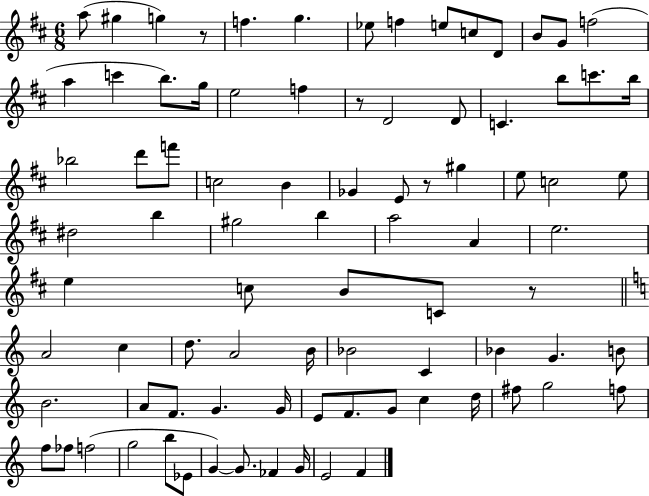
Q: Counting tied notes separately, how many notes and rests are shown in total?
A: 86